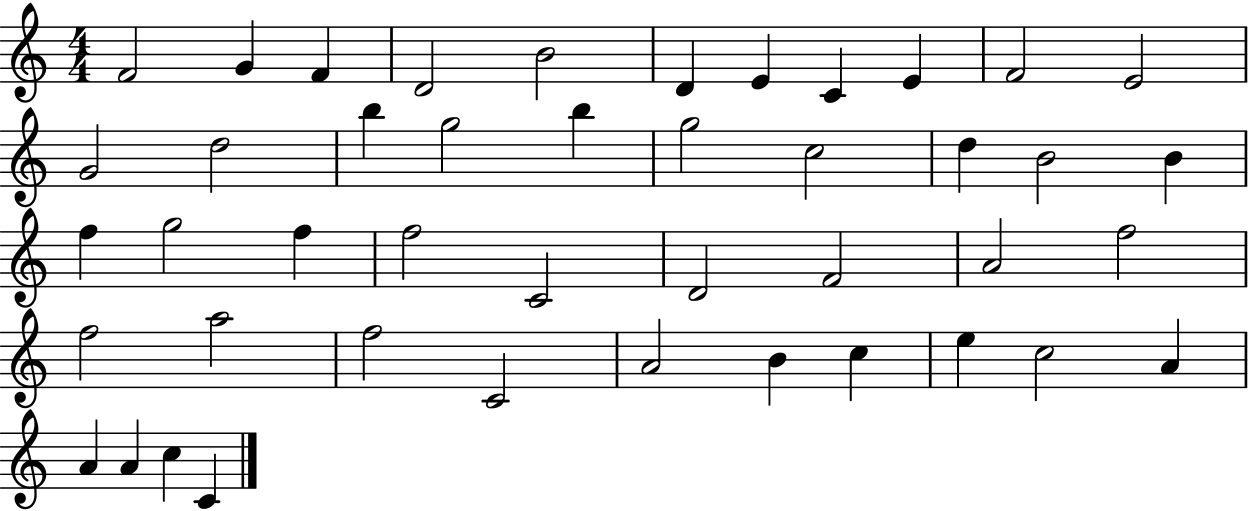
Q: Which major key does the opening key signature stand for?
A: C major